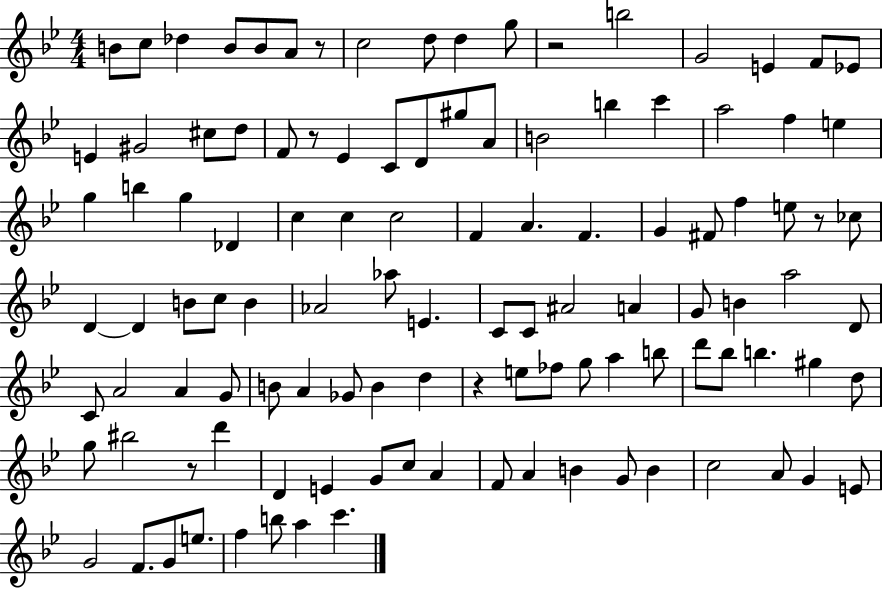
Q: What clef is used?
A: treble